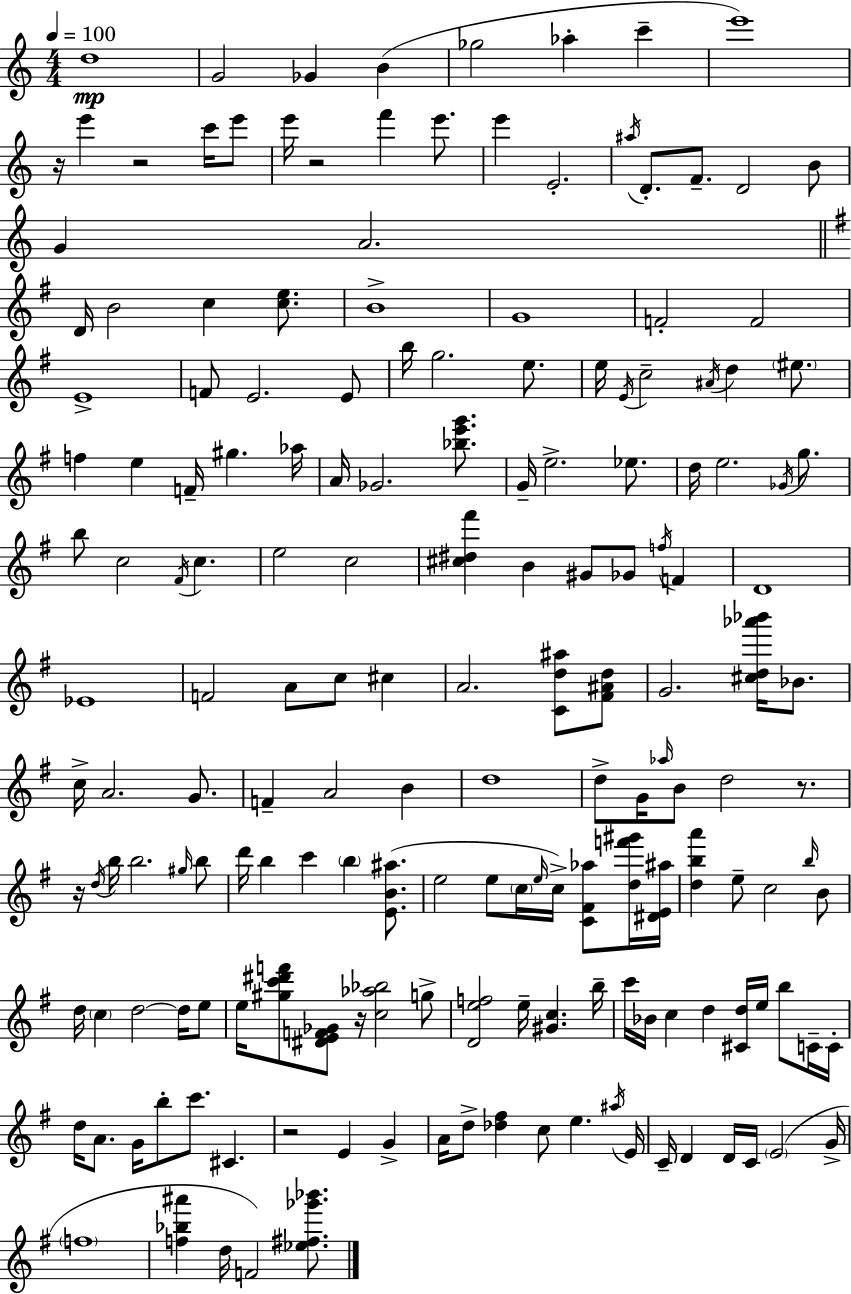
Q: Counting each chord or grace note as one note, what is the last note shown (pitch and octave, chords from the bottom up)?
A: [Eb5,F#5,Gb6,Bb6]